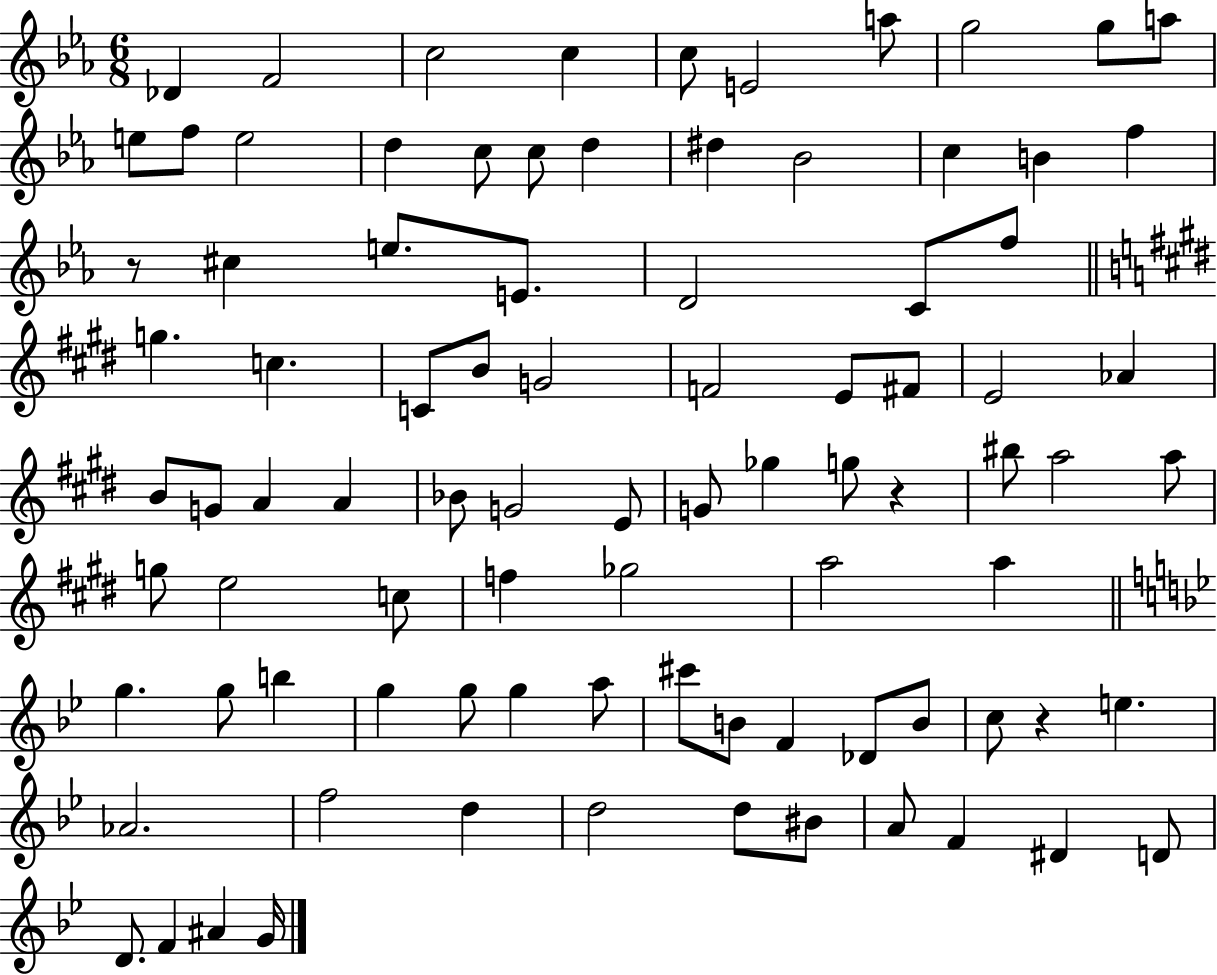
Db4/q F4/h C5/h C5/q C5/e E4/h A5/e G5/h G5/e A5/e E5/e F5/e E5/h D5/q C5/e C5/e D5/q D#5/q Bb4/h C5/q B4/q F5/q R/e C#5/q E5/e. E4/e. D4/h C4/e F5/e G5/q. C5/q. C4/e B4/e G4/h F4/h E4/e F#4/e E4/h Ab4/q B4/e G4/e A4/q A4/q Bb4/e G4/h E4/e G4/e Gb5/q G5/e R/q B#5/e A5/h A5/e G5/e E5/h C5/e F5/q Gb5/h A5/h A5/q G5/q. G5/e B5/q G5/q G5/e G5/q A5/e C#6/e B4/e F4/q Db4/e B4/e C5/e R/q E5/q. Ab4/h. F5/h D5/q D5/h D5/e B#4/e A4/e F4/q D#4/q D4/e D4/e. F4/q A#4/q G4/s